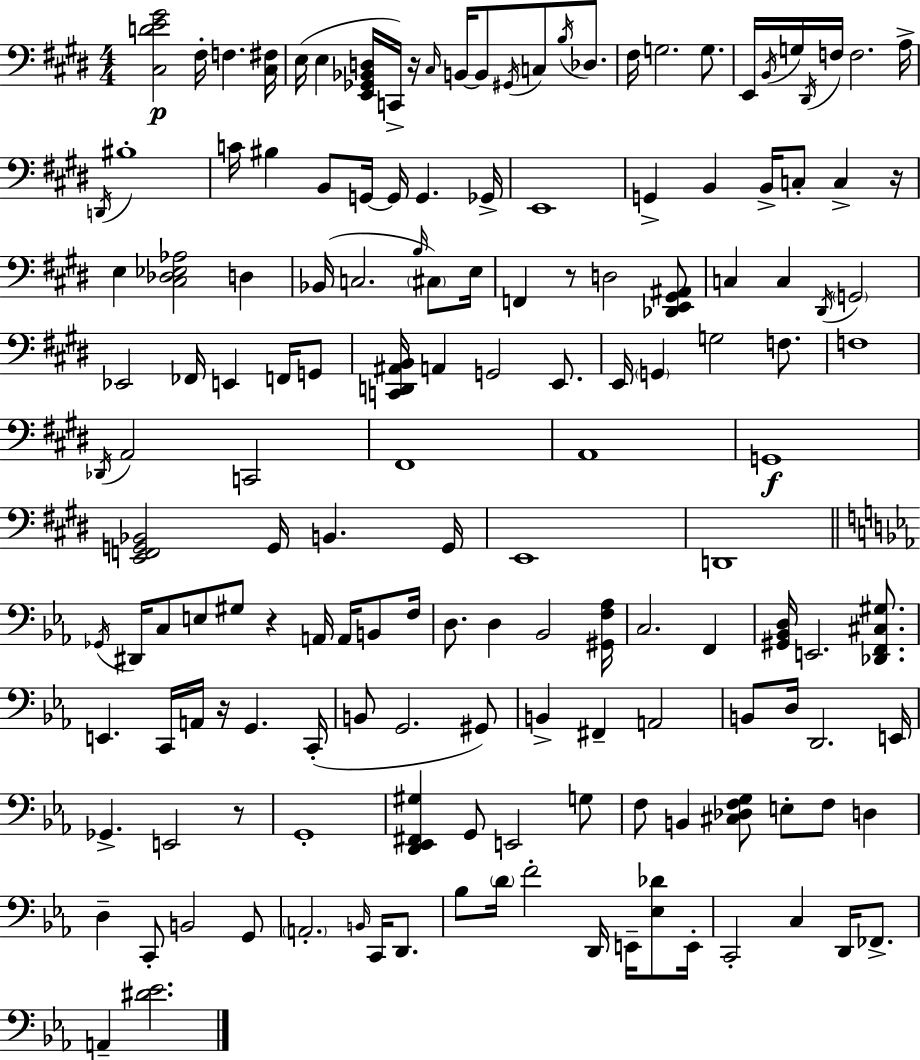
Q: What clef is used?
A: bass